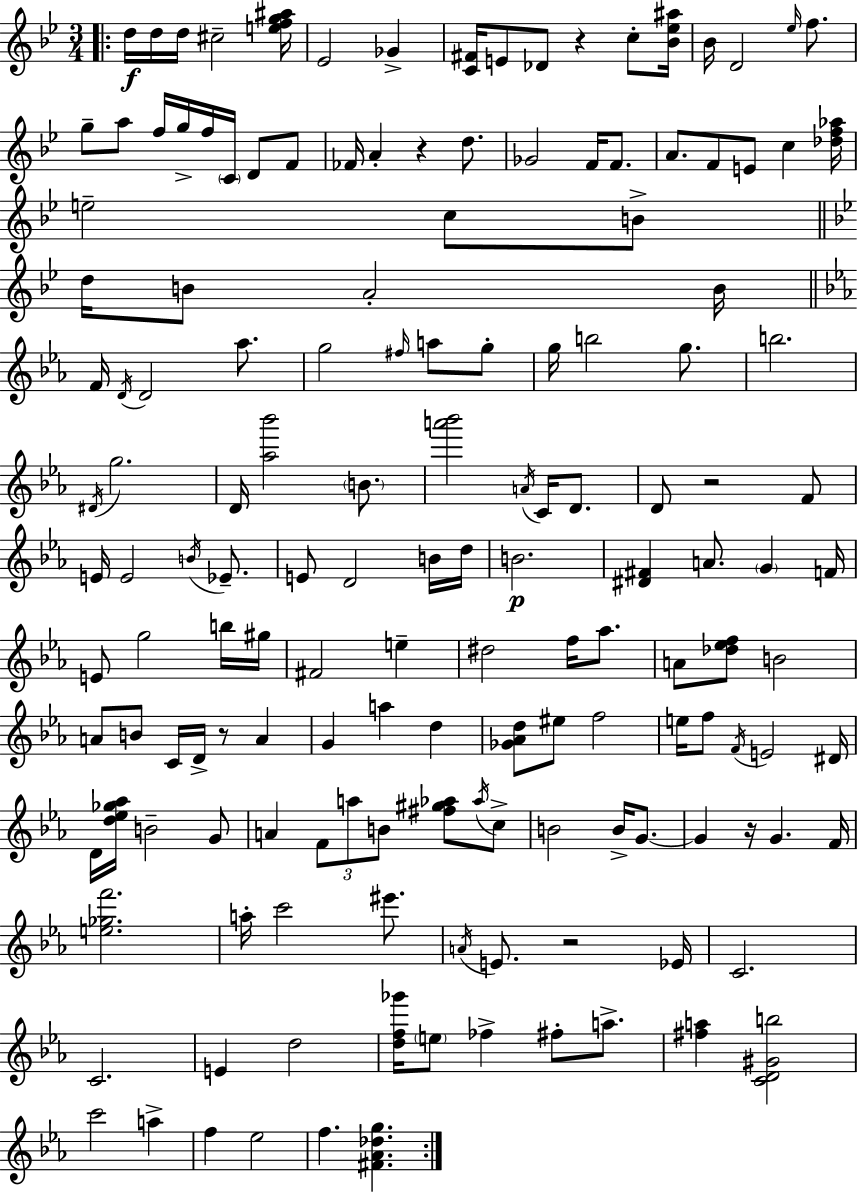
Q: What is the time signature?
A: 3/4